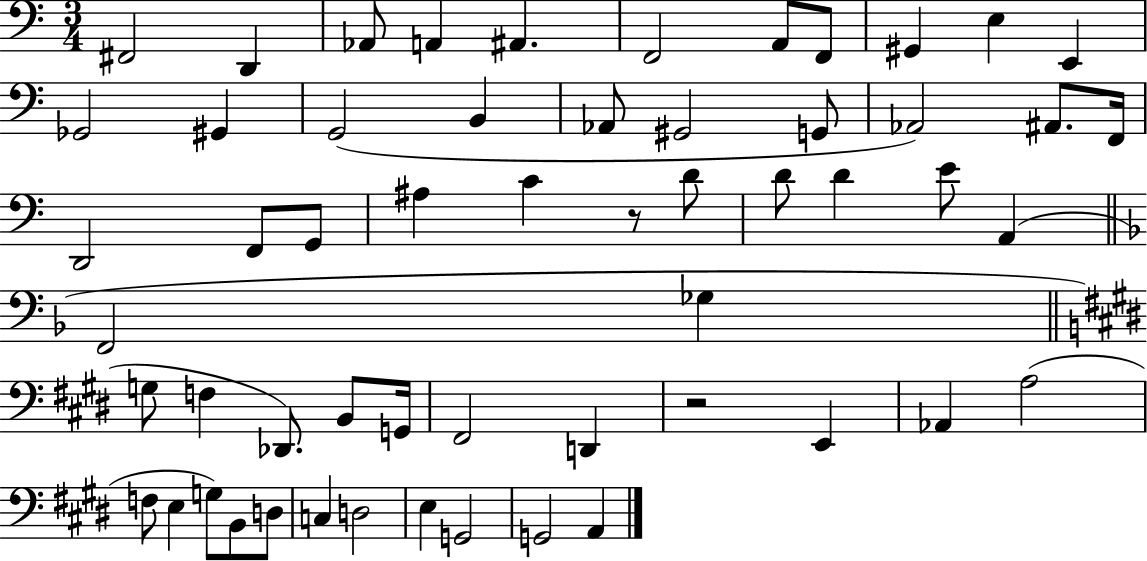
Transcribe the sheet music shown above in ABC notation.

X:1
T:
M:3/4
L:1/8
K:C clef=bass
^F,,4 D,,2 | _A,, =A,,2 ^A,,3 | F,,4 A,, F,, | ^G,,2 E,2 E,,2 |
_G,,4 ^G,,2 | (G,,4 B,,2 | _A,, ^G,,4 =G,, | _A,,4) ^A,,3/2 F,,/2 |
D,,4 F,, G,, | ^A,2 C2 z D | D D2 E (A,,2 ||
K:F clef=bass
F,,4 _G,2 ||
K:E clef=bass
=G, =F,2 _D,,3/2) B,, =G,,/2 | F,,4 =D,,2 | z4 E,,2 | _A,,2 (=A,4 |
=F, E,2 =G,) B,, =D, | =C,2 =D,4 | E,2 =G,,4 | =G,,4 A,,2 |]